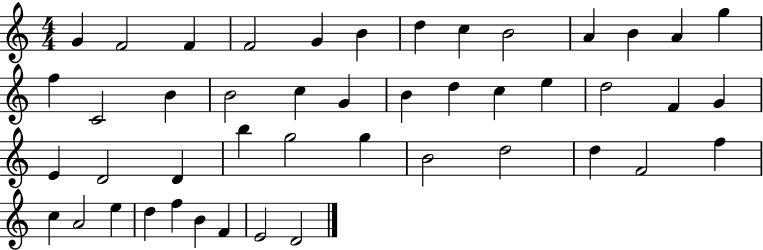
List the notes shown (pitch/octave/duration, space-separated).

G4/q F4/h F4/q F4/h G4/q B4/q D5/q C5/q B4/h A4/q B4/q A4/q G5/q F5/q C4/h B4/q B4/h C5/q G4/q B4/q D5/q C5/q E5/q D5/h F4/q G4/q E4/q D4/h D4/q B5/q G5/h G5/q B4/h D5/h D5/q F4/h F5/q C5/q A4/h E5/q D5/q F5/q B4/q F4/q E4/h D4/h